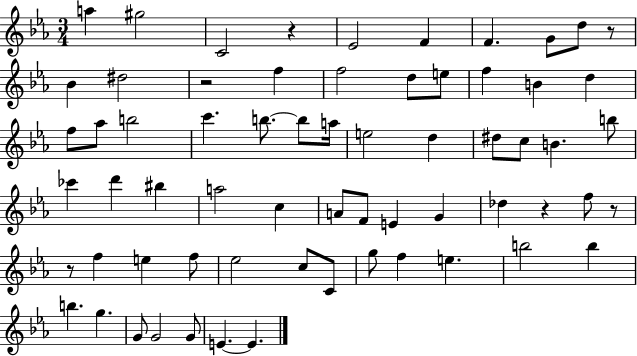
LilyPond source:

{
  \clef treble
  \numericTimeSignature
  \time 3/4
  \key ees \major
  a''4 gis''2 | c'2 r4 | ees'2 f'4 | f'4. g'8 d''8 r8 | \break bes'4 dis''2 | r2 f''4 | f''2 d''8 e''8 | f''4 b'4 d''4 | \break f''8 aes''8 b''2 | c'''4. b''8.~ b''8 a''16 | e''2 d''4 | dis''8 c''8 b'4. b''8 | \break ces'''4 d'''4 bis''4 | a''2 c''4 | a'8 f'8 e'4 g'4 | des''4 r4 f''8 r8 | \break r8 f''4 e''4 f''8 | ees''2 c''8 c'8 | g''8 f''4 e''4. | b''2 b''4 | \break b''4. g''4. | g'8 g'2 g'8 | e'4.~ e'4. | \bar "|."
}